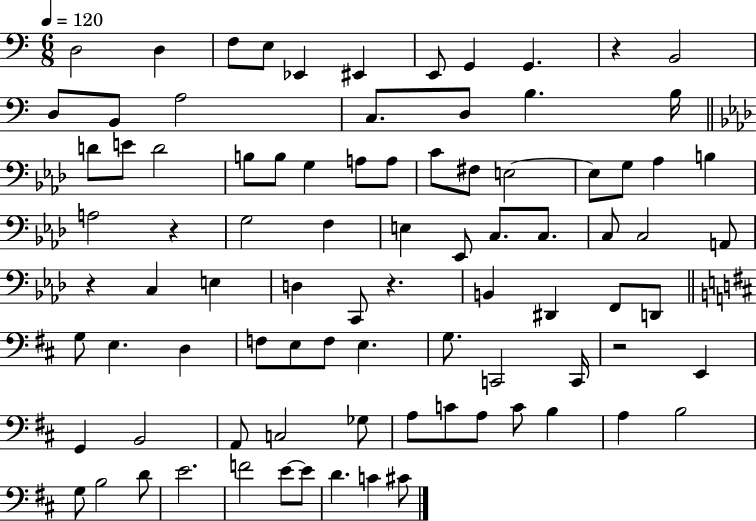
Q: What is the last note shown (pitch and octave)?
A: C#4